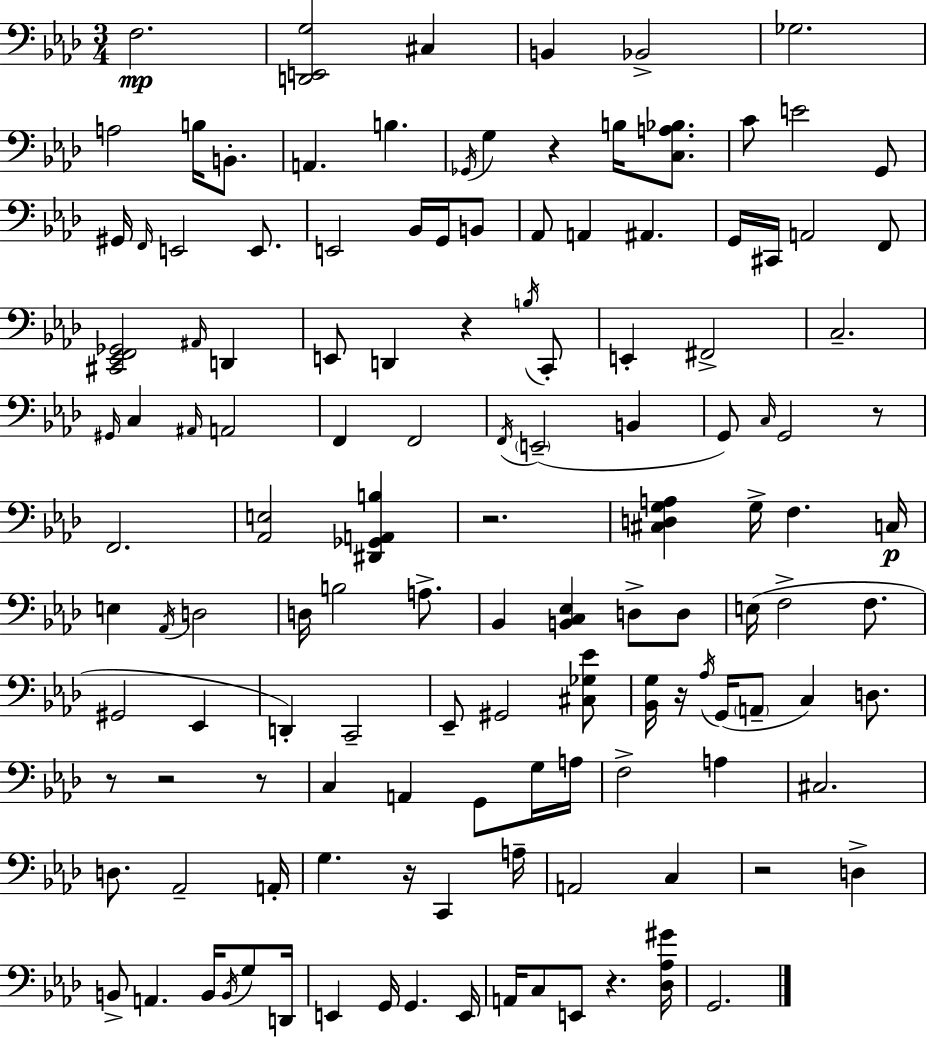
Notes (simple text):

F3/h. [D2,E2,G3]/h C#3/q B2/q Bb2/h Gb3/h. A3/h B3/s B2/e. A2/q. B3/q. {Gb2/s} G3/q R/q B3/s [C3,A3,Bb3]/e. C4/e E4/h G2/e G#2/s {F2/s} E2/h E2/e. E2/h Bb2/s G2/s B2/e Ab2/e A2/q A#2/q. G2/s C#2/s A2/h F2/e [C#2,Eb2,F2,Gb2]/h {A#2/s} D2/q E2/e D2/q R/q {B3/s} C2/e E2/q F#2/h C3/h. {G#2/s} C3/q {A#2/s} A2/h F2/q F2/h {F2/s} E2/h B2/q G2/e {C3/s} G2/h R/e F2/h. [Ab2,E3]/h [D#2,Gb2,A2,B3]/q R/h. [C#3,D3,G3,A3]/q G3/s F3/q. C3/s E3/q {Ab2/s} D3/h D3/s B3/h A3/e. Bb2/q [B2,C3,Eb3]/q D3/e D3/e E3/s F3/h F3/e. G#2/h Eb2/q D2/q C2/h Eb2/e G#2/h [C#3,Gb3,Eb4]/e [Bb2,G3]/s R/s {Ab3/s} G2/s A2/e C3/q D3/e. R/e R/h R/e C3/q A2/q G2/e G3/s A3/s F3/h A3/q C#3/h. D3/e. Ab2/h A2/s G3/q. R/s C2/q A3/s A2/h C3/q R/h D3/q B2/e A2/q. B2/s {B2/s} G3/e D2/s E2/q G2/s G2/q. E2/s A2/s C3/e E2/e R/q. [Db3,Ab3,G#4]/s G2/h.